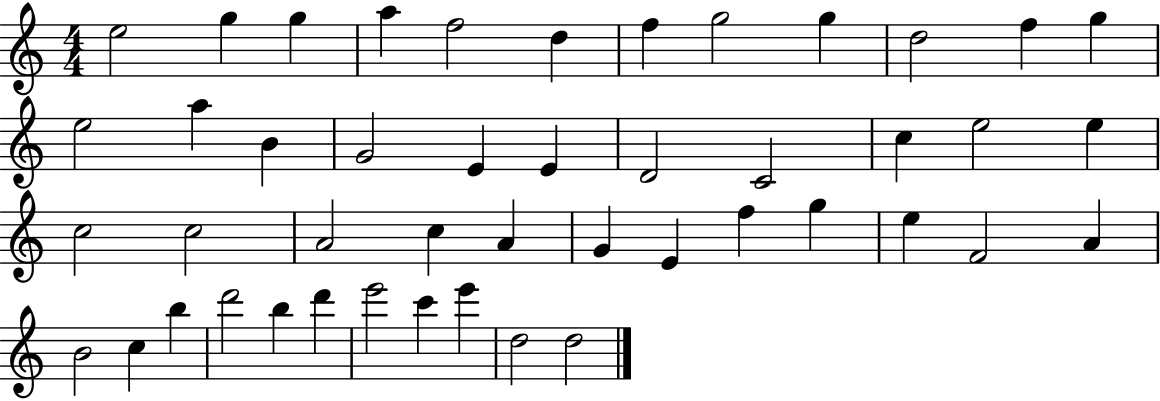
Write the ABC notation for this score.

X:1
T:
M:4/4
L:1/8
K:C
e4 g2 g2 | a2 f4 d2 | f2 g4 g2 | d4 f2 g2 |
e4 a2 B2 | G4 E2 E2 | D4 C4 | c2 e4 e2 |
c4 c4 | A4 c2 A2 | G2 E2 f2 g2 | e2 F4 A2 |
B4 c2 b2 | d'4 b2 d'2 | e'4 c'2 e'2 | d4 d4 |]